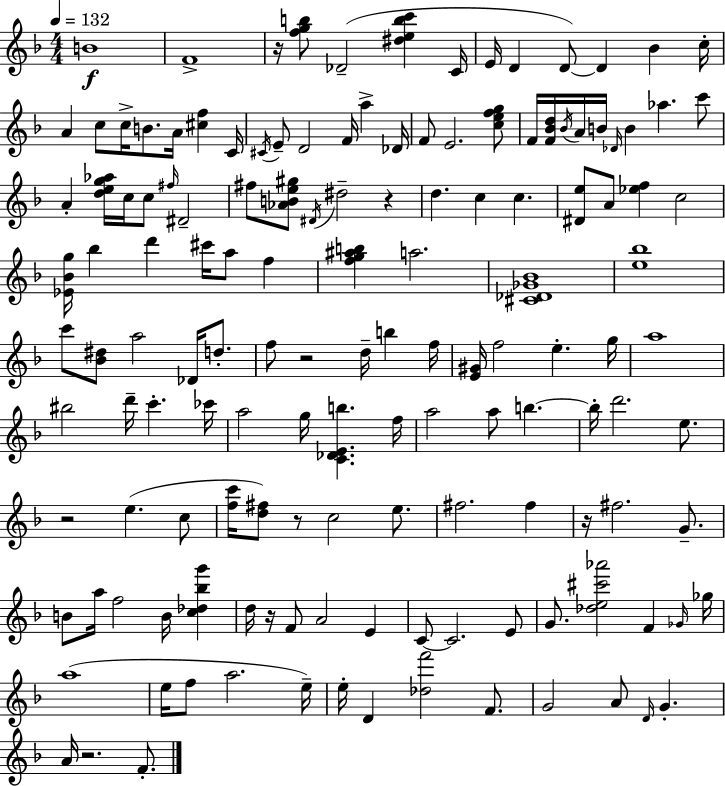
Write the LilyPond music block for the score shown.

{
  \clef treble
  \numericTimeSignature
  \time 4/4
  \key d \minor
  \tempo 4 = 132
  b'1\f | f'1-> | r16 <f'' g'' b''>8 des'2--( <dis'' e'' b'' c'''>4 c'16 | e'16 d'4 d'8~) d'4 bes'4 c''16-. | \break a'4 c''8 c''16-> b'8. a'16 <cis'' f''>4 c'16 | \acciaccatura { cis'16 } e'8-- d'2 f'16 a''4-> des'16 | f'8 e'2. <c'' e'' f'' g''>8 | f'16 <f' bes' d''>16 \acciaccatura { bes'16 } a'16 b'16 \grace { des'16 } b'4 aes''4. c'''8 | \break a'4-. <d'' e'' g'' aes''>16 c''16 c''8 \grace { fis''16 } dis'2-- | fis''8 <aes' b' e'' gis''>8 \acciaccatura { dis'16 } dis''2-- r4 | d''4. c''4 c''4. | <dis' e''>8 a'8 <ees'' f''>4 c''2 | \break <ees' bes' g''>16 bes''4 d'''4 cis'''16 a''8 f''4 | <f'' g'' ais'' b''>4 a''2. | <cis' des' ges' bes'>1 | <e'' bes''>1 | \break c'''8 <bes' dis''>8 a''2 des'16 d''8.-. | f''8 r2 d''16-- b''4 f''16 | <e' gis'>16 f''2 e''4.-. g''16 | a''1 | \break bis''2 d'''16-- c'''4.-. ces'''16 | a''2 g''16 <c' des' e' b''>4. f''16 | a''2 a''8 b''4.~ | b''16-. d'''2. e''8. | \break r2 e''4.( c''8 | <f'' c'''>16 <d'' fis''>8) r8 c''2 e''8. | fis''2. fis''4 | r16 fis''2. g'8.-- | \break b'8 a''16 f''2 b'16 <c'' des'' bes'' g'''>4 | d''16 r16 f'8 a'2 e'4 | c'8~ c'2. e'8 | g'8. <des'' e'' cis''' aes'''>2 f'4 \grace { ges'16 } ges''16 | \break a''1( | e''16 f''8 a''2. e''16--) | e''16-. d'4 <des'' f'''>2 f'8. | g'2 a'8 \grace { d'16 } g'4.-. | \break a'16 r2. f'8.-. | \bar "|."
}